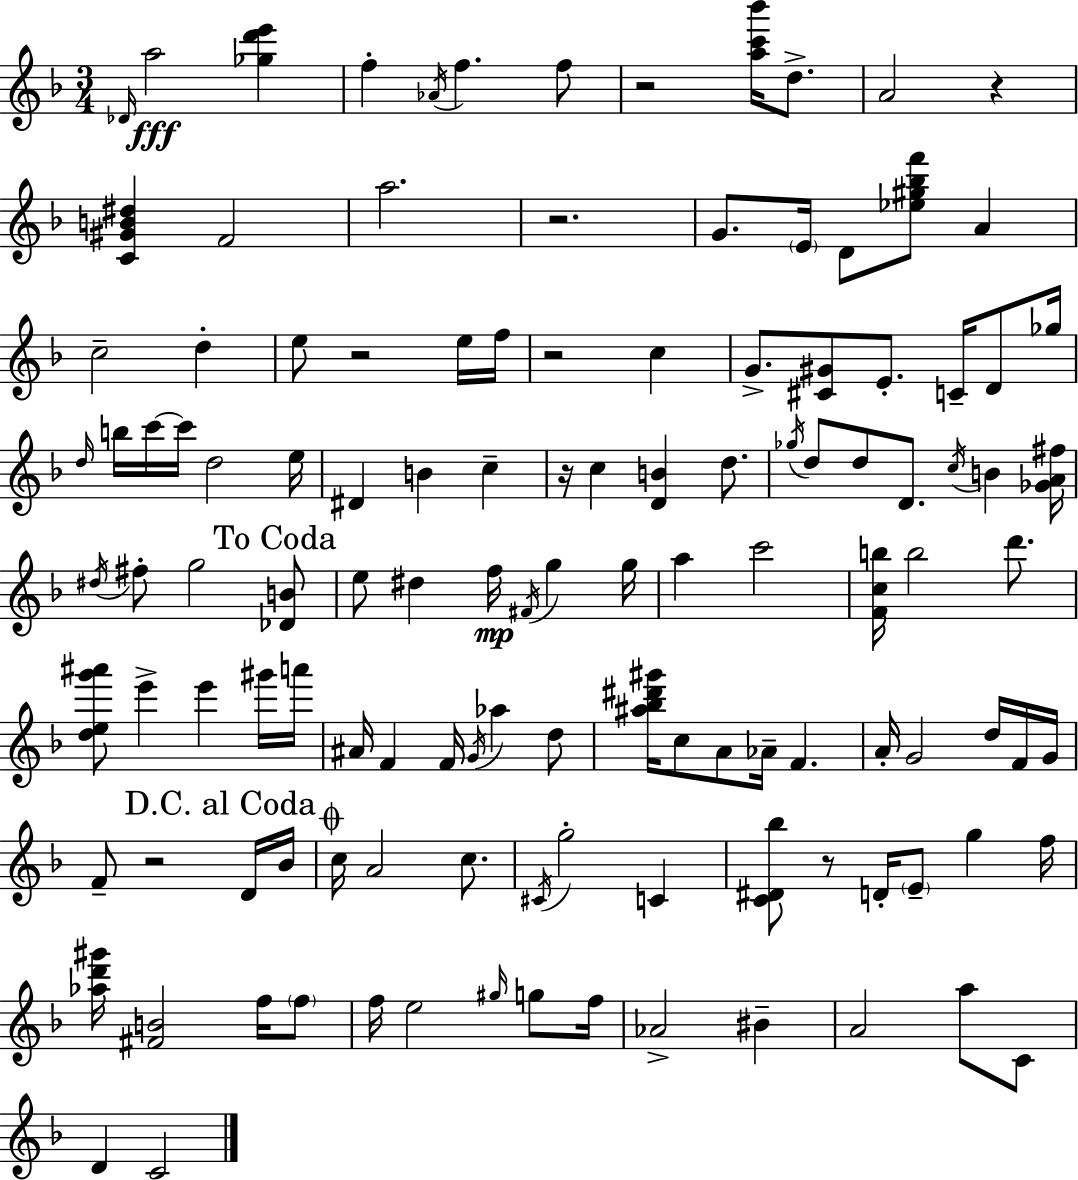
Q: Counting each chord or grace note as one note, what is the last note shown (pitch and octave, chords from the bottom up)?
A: C4